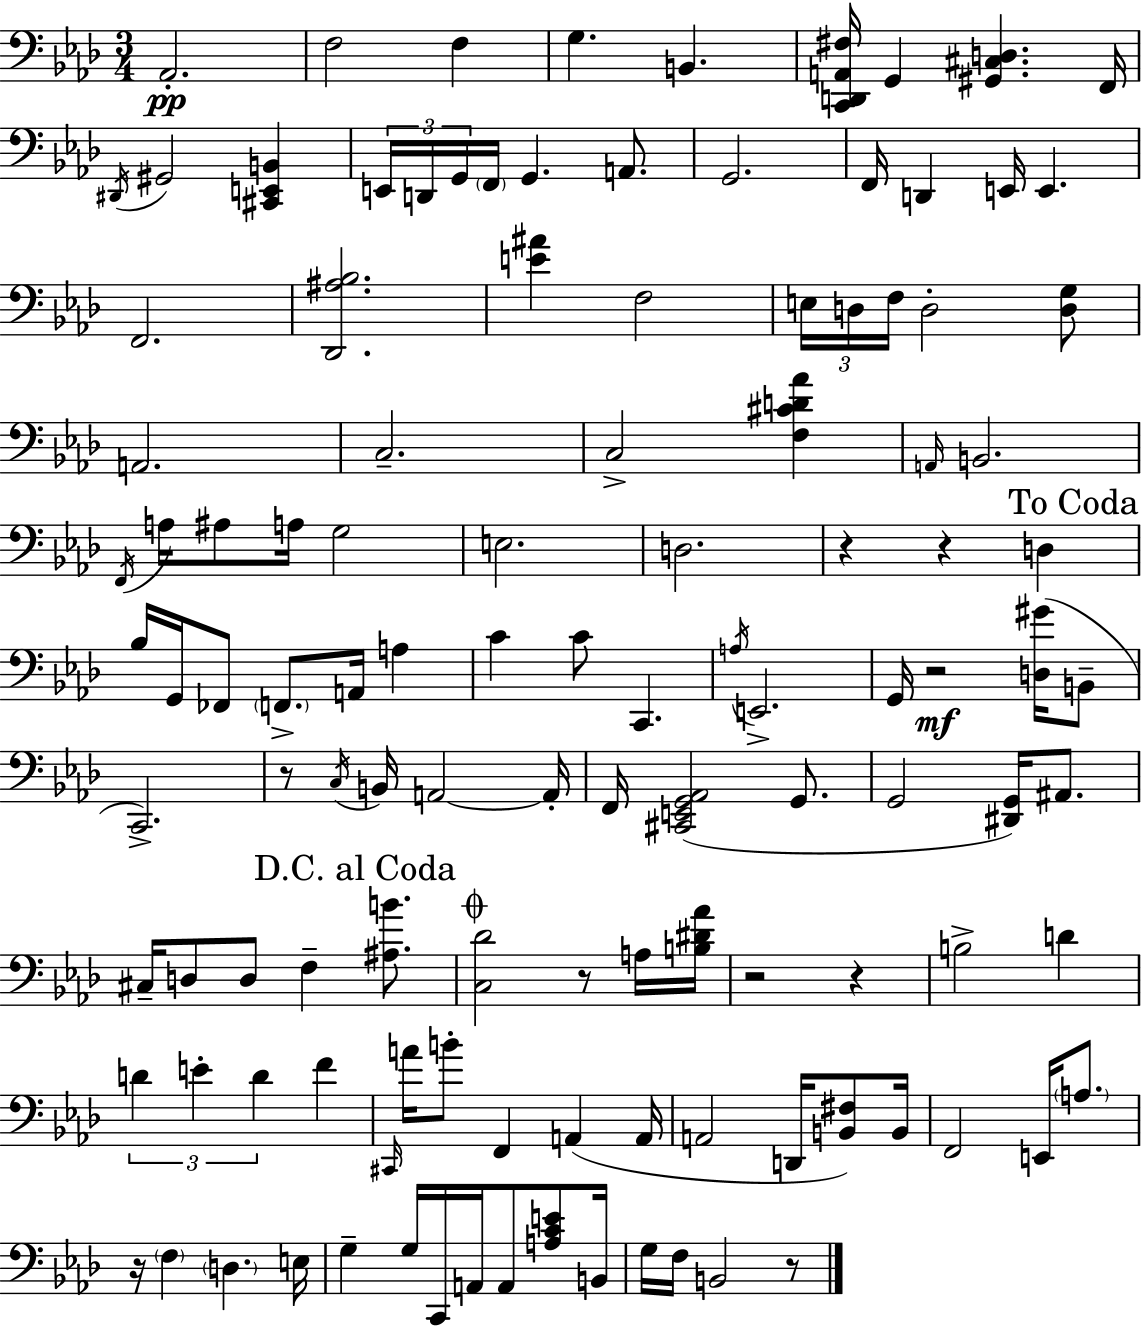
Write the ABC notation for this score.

X:1
T:
M:3/4
L:1/8
K:Ab clef=bass
!pp!.A,,6 | F,4 F,2 | G,3 =B,,3 | [C,,=D,,=A,,^F,]/2 G,,2 [^G,,^C,=D,]3 =F,,/2 |
{/^D,,/2} ^G,,4 [^C,,=E,,=B,,]2 | (3=E,,/2 =D,,/2 G,,/2 F,,/2 G,,3 =A,,3/2 | G,,6 | F,,/2 =D,,2 =E,,/2 =E,,3 |
F,,6 | [D,,^A,B,]6 | [=E^A]2 F,4 | (3=E,/2 =D,/2 F,/2 .=D,4 [=D,G,] |
=A,,6 | !tenuto!C,6 | !accent!C,4 [F,^C=DA]2 | {=A,,/2} =B,,6 |
{/F,,/2} =A,/2 ^A, =A,/2 G,4 | =E,6 | =D,6 | z2 z2 =D,2 "^To Coda"|
B,/2 G,,/2 _F,, !accent!=F,,3/2 =A,,/2 =A,2 | C2 C C,,3 | {/=A,/2} !accent!=E,,6 | G,,/2 !mf!z4 ([=D,^G]/2 !tenuto!=B,, |
!accent!C,,6) | z {/C,/2} =B,,/2 =A,,4- .=A,,/2 | F,,/2 ([^C,,=E,,G,,A,,]4 G,,3/2 | G,,4 [^D,,G,,]/2) ^A,,3/2 |
!tenuto!^C,/2 =D, =D, !tenuto!F,2 [^A,=B]3/2 "^D.C. al Coda"| !coda![C,D]4 z =A,/2 [=B,^D_A]/2 | z4 z2 | !accent!=B,4 =D2 |
(3=D2 .=E2 =D2 F2 | {^C,,/2} =A/2 .=B F,,2 (=A,,2 =A,,/2 | =A,,4 =D,,/2 [=B,,^F,]) =B,,/2 | F,,4 =E,,/2 =A,3/2 |
z/2 F,2 =D,3 =E,/2 | !tenuto!G,2 G,/2 C,,/2 =A,,/2 =A,, [=A,C=E] =B,,/2 | G,/2 F,/2 =B,,4 z |]